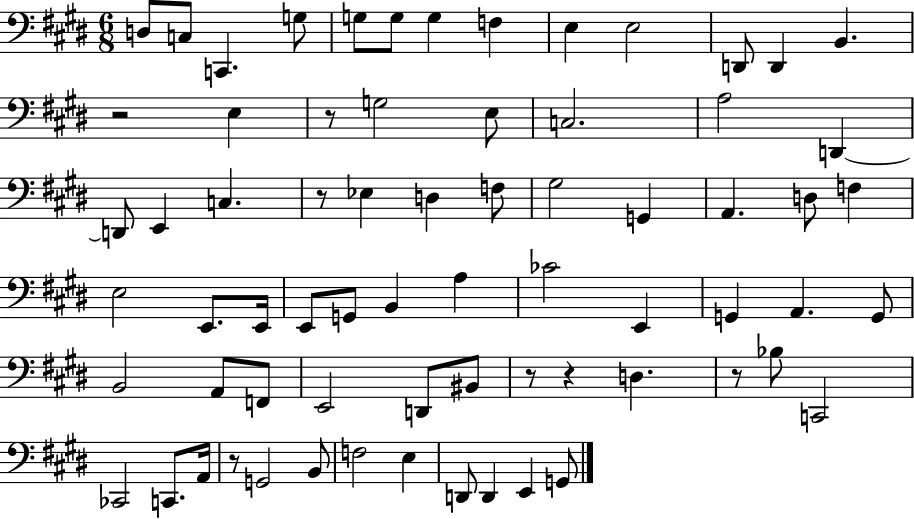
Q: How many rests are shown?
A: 7